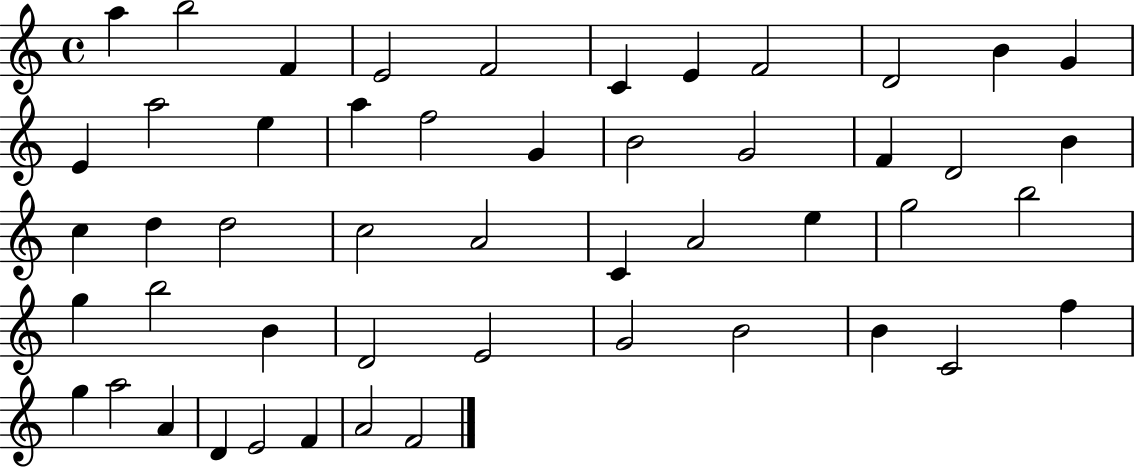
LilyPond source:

{
  \clef treble
  \time 4/4
  \defaultTimeSignature
  \key c \major
  a''4 b''2 f'4 | e'2 f'2 | c'4 e'4 f'2 | d'2 b'4 g'4 | \break e'4 a''2 e''4 | a''4 f''2 g'4 | b'2 g'2 | f'4 d'2 b'4 | \break c''4 d''4 d''2 | c''2 a'2 | c'4 a'2 e''4 | g''2 b''2 | \break g''4 b''2 b'4 | d'2 e'2 | g'2 b'2 | b'4 c'2 f''4 | \break g''4 a''2 a'4 | d'4 e'2 f'4 | a'2 f'2 | \bar "|."
}